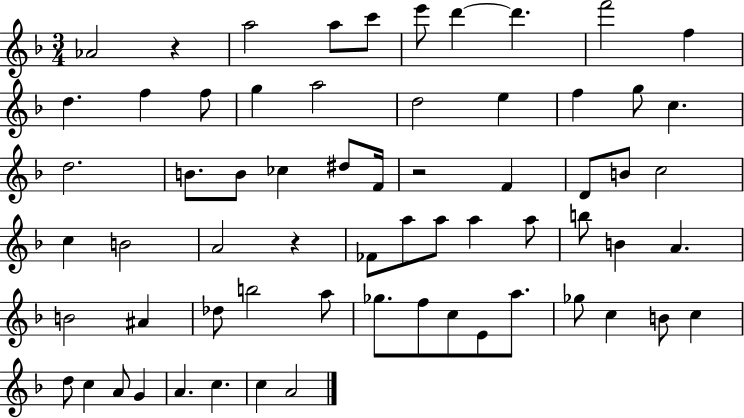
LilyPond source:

{
  \clef treble
  \numericTimeSignature
  \time 3/4
  \key f \major
  aes'2 r4 | a''2 a''8 c'''8 | e'''8 d'''4~ d'''4. | f'''2 f''4 | \break d''4. f''4 f''8 | g''4 a''2 | d''2 e''4 | f''4 g''8 c''4. | \break d''2. | b'8. b'8 ces''4 dis''8 f'16 | r2 f'4 | d'8 b'8 c''2 | \break c''4 b'2 | a'2 r4 | fes'8 a''8 a''8 a''4 a''8 | b''8 b'4 a'4. | \break b'2 ais'4 | des''8 b''2 a''8 | ges''8. f''8 c''8 e'8 a''8. | ges''8 c''4 b'8 c''4 | \break d''8 c''4 a'8 g'4 | a'4. c''4. | c''4 a'2 | \bar "|."
}